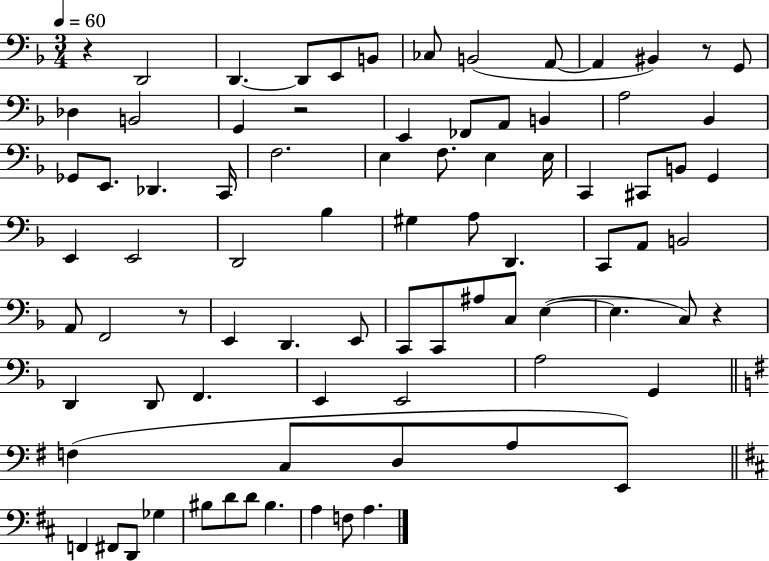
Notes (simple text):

R/q D2/h D2/q. D2/e E2/e B2/e Cb3/e B2/h A2/e A2/q B#2/q R/e G2/e Db3/q B2/h G2/q R/h E2/q Fb2/e A2/e B2/q A3/h Bb2/q Gb2/e E2/e. Db2/q. C2/s F3/h. E3/q F3/e. E3/q E3/s C2/q C#2/e B2/e G2/q E2/q E2/h D2/h Bb3/q G#3/q A3/e D2/q. C2/e A2/e B2/h A2/e F2/h R/e E2/q D2/q. E2/e C2/e C2/e A#3/e C3/e E3/q E3/q. C3/e R/q D2/q D2/e F2/q. E2/q E2/h A3/h G2/q F3/q C3/e D3/e A3/e E2/e F2/q F#2/e D2/e Gb3/q B#3/e D4/e D4/e B#3/q. A3/q F3/e A3/q.